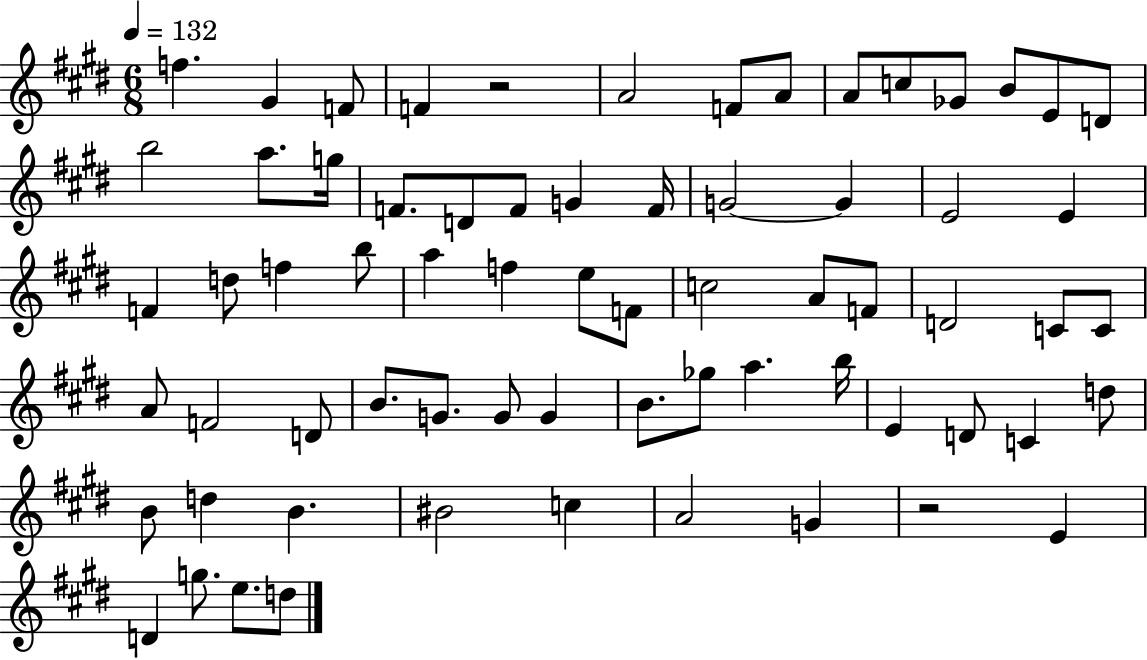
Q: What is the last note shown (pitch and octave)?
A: D5